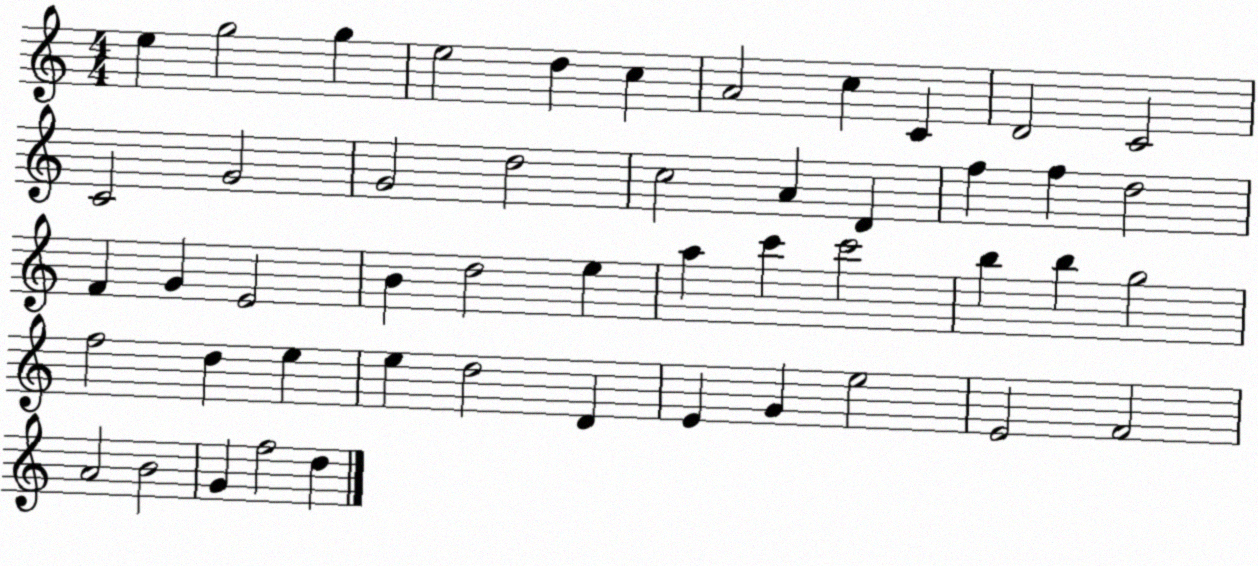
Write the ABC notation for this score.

X:1
T:
M:4/4
L:1/8
K:C
e2 g4 g2 | e4 d2 c2 | A4 c2 C2 | D4 C4 |
C4 G4 | G4 d4 | c4 A2 D2 | f2 f2 d4 |
F2 G2 E4 | B2 d4 e2 | a2 c'2 c'4 | b2 b2 g4 |
f4 d2 e2 | e2 d4 D2 | E2 G2 e4 | E4 F4 |
A4 B4 | G2 f4 d2 |]